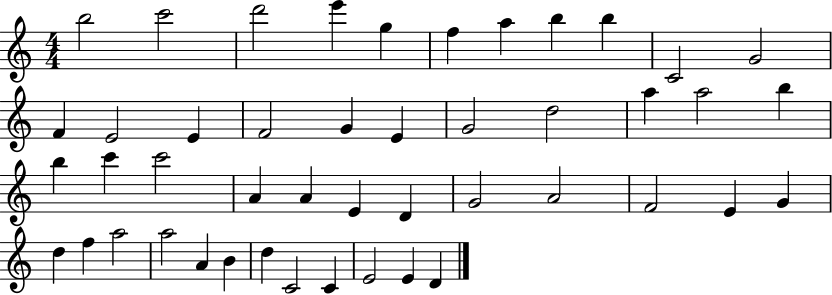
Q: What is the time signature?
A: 4/4